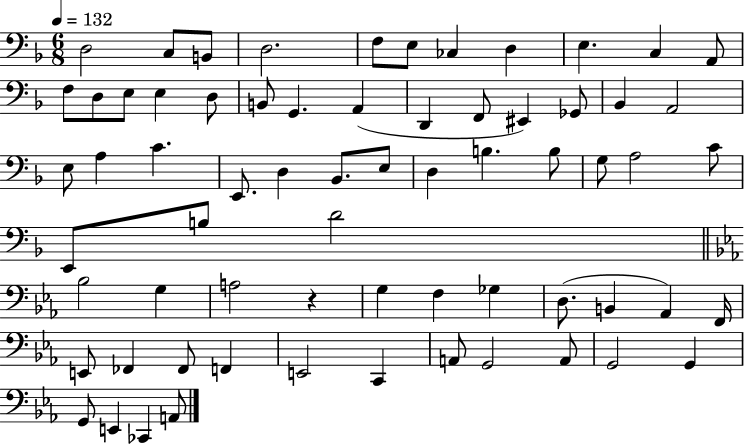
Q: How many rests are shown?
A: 1